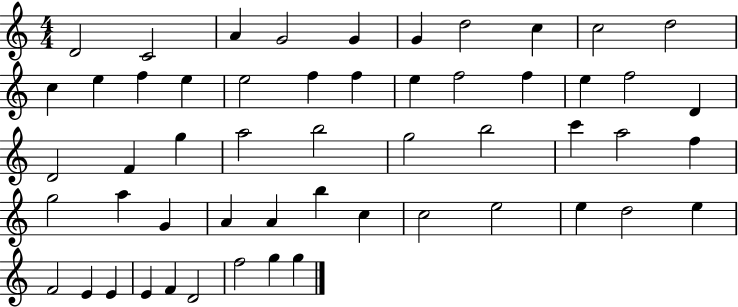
D4/h C4/h A4/q G4/h G4/q G4/q D5/h C5/q C5/h D5/h C5/q E5/q F5/q E5/q E5/h F5/q F5/q E5/q F5/h F5/q E5/q F5/h D4/q D4/h F4/q G5/q A5/h B5/h G5/h B5/h C6/q A5/h F5/q G5/h A5/q G4/q A4/q A4/q B5/q C5/q C5/h E5/h E5/q D5/h E5/q F4/h E4/q E4/q E4/q F4/q D4/h F5/h G5/q G5/q